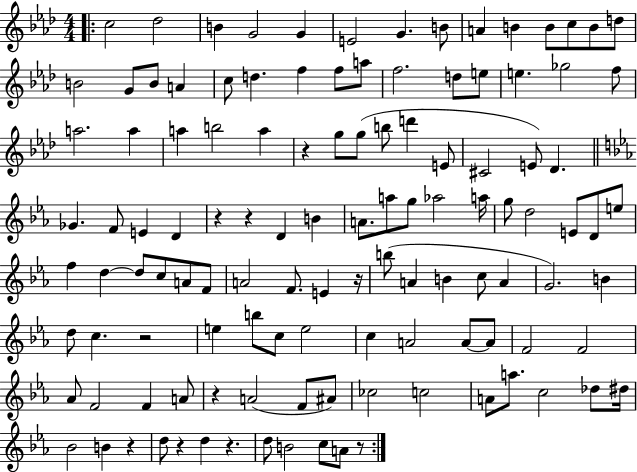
C5/h Db5/h B4/q G4/h G4/q E4/h G4/q. B4/e A4/q B4/q B4/e C5/e B4/e D5/e B4/h G4/e B4/e A4/q C5/e D5/q. F5/q F5/e A5/e F5/h. D5/e E5/e E5/q. Gb5/h F5/e A5/h. A5/q A5/q B5/h A5/q R/q G5/e G5/e B5/e D6/q E4/e C#4/h E4/e Db4/q. Gb4/q. F4/e E4/q D4/q R/q R/q D4/q B4/q A4/e. A5/e G5/e Ab5/h A5/s G5/e D5/h E4/e D4/e E5/e F5/q D5/q D5/e C5/e A4/e F4/e A4/h F4/e. E4/q R/s B5/e A4/q B4/q C5/e A4/q G4/h. B4/q D5/e C5/q. R/h E5/q B5/e C5/e E5/h C5/q A4/h A4/e A4/e F4/h F4/h Ab4/e F4/h F4/q A4/e R/q A4/h F4/e A#4/e Cb5/h C5/h A4/e A5/e. C5/h Db5/e D#5/s Bb4/h B4/q R/q D5/e R/q D5/q R/q. D5/e B4/h C5/e A4/e R/e